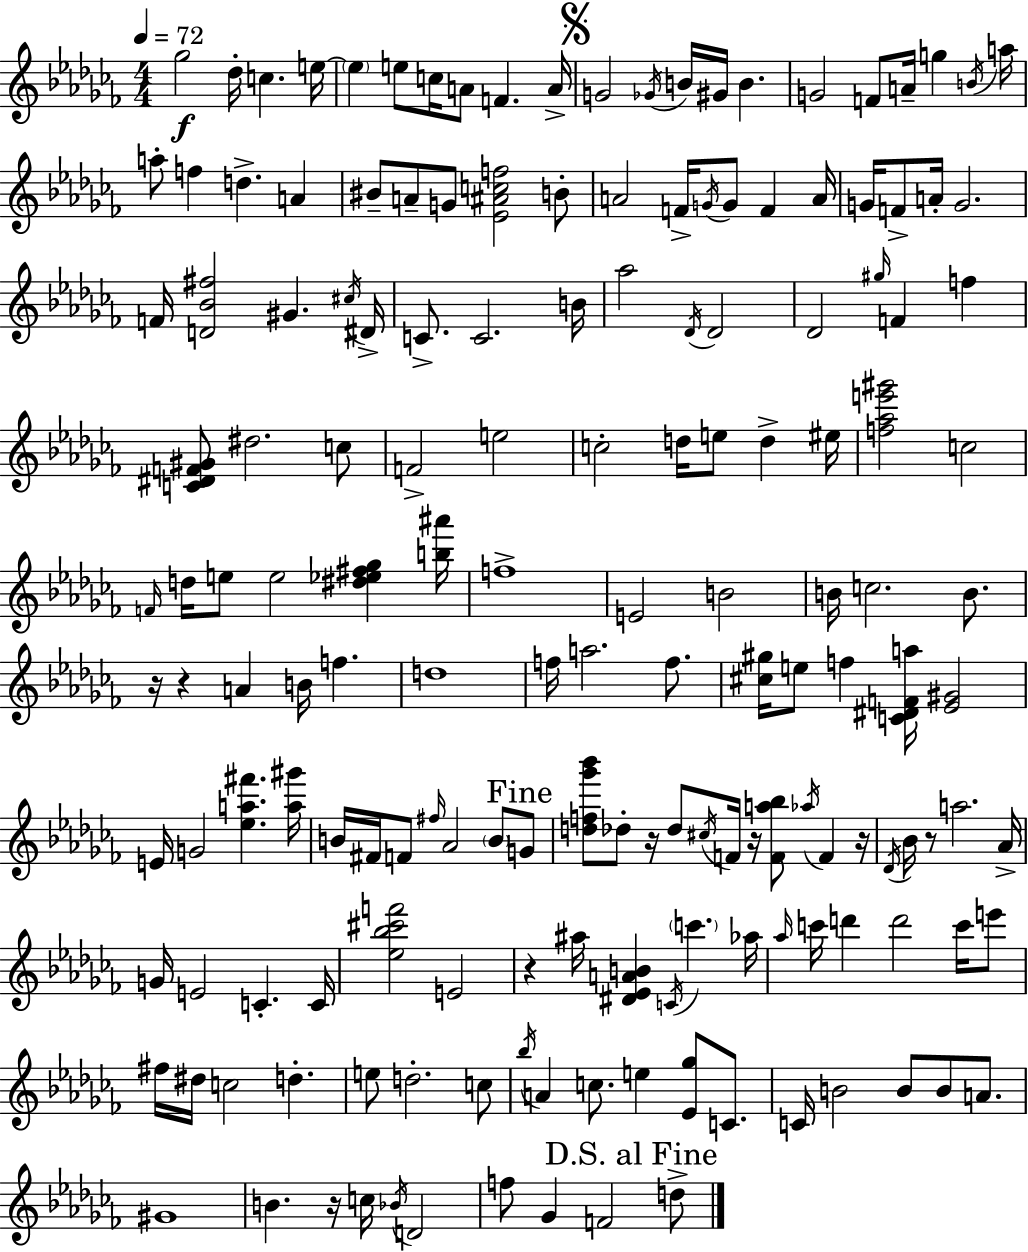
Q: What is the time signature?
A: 4/4